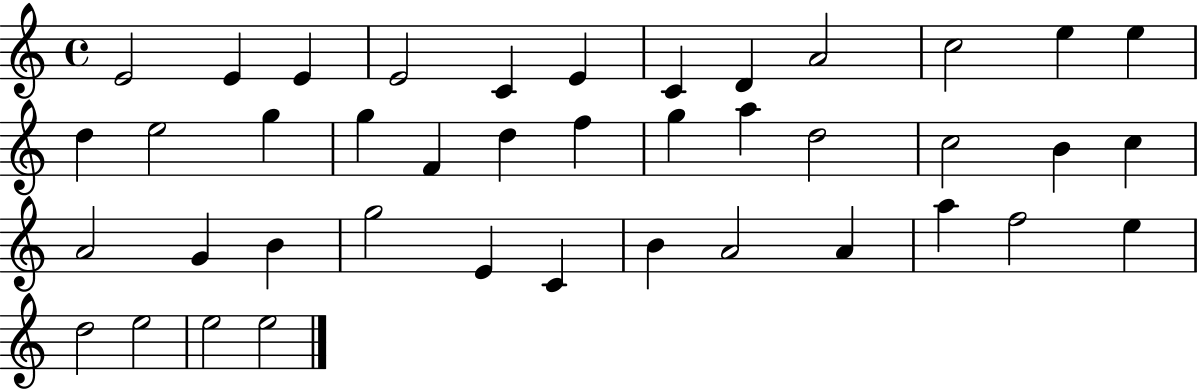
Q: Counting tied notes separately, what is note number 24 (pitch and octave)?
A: B4